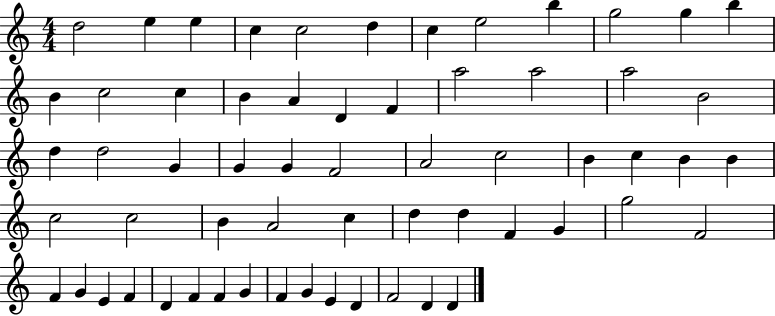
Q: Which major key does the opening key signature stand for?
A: C major